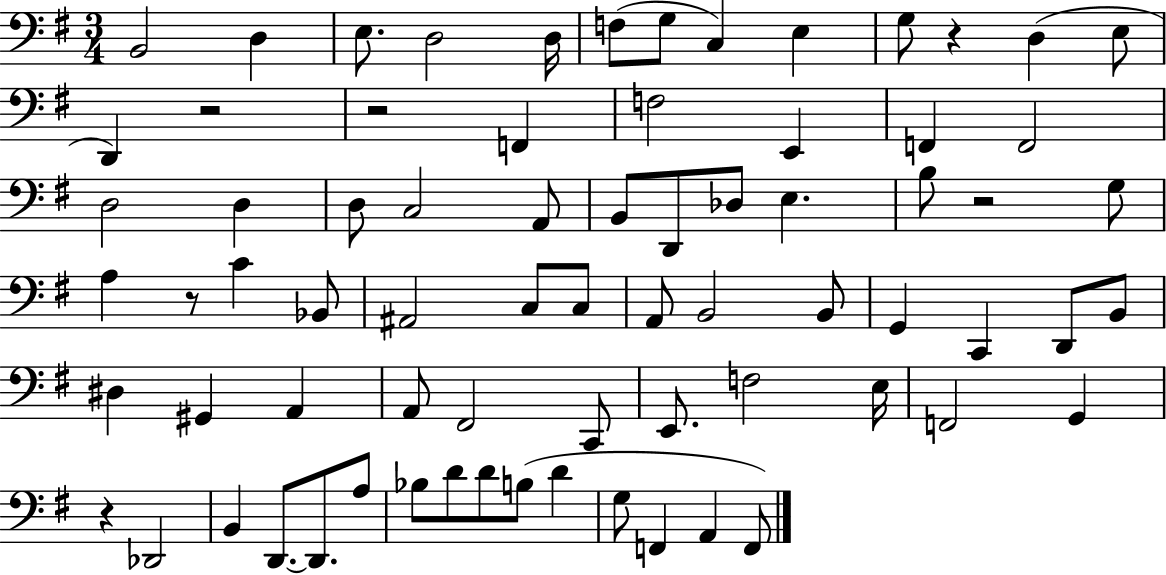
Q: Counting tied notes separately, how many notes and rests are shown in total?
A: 73